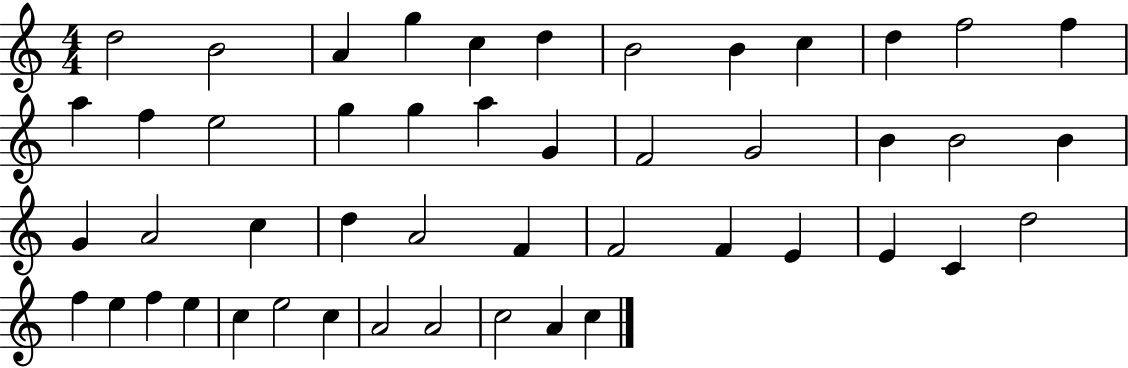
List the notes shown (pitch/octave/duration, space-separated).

D5/h B4/h A4/q G5/q C5/q D5/q B4/h B4/q C5/q D5/q F5/h F5/q A5/q F5/q E5/h G5/q G5/q A5/q G4/q F4/h G4/h B4/q B4/h B4/q G4/q A4/h C5/q D5/q A4/h F4/q F4/h F4/q E4/q E4/q C4/q D5/h F5/q E5/q F5/q E5/q C5/q E5/h C5/q A4/h A4/h C5/h A4/q C5/q